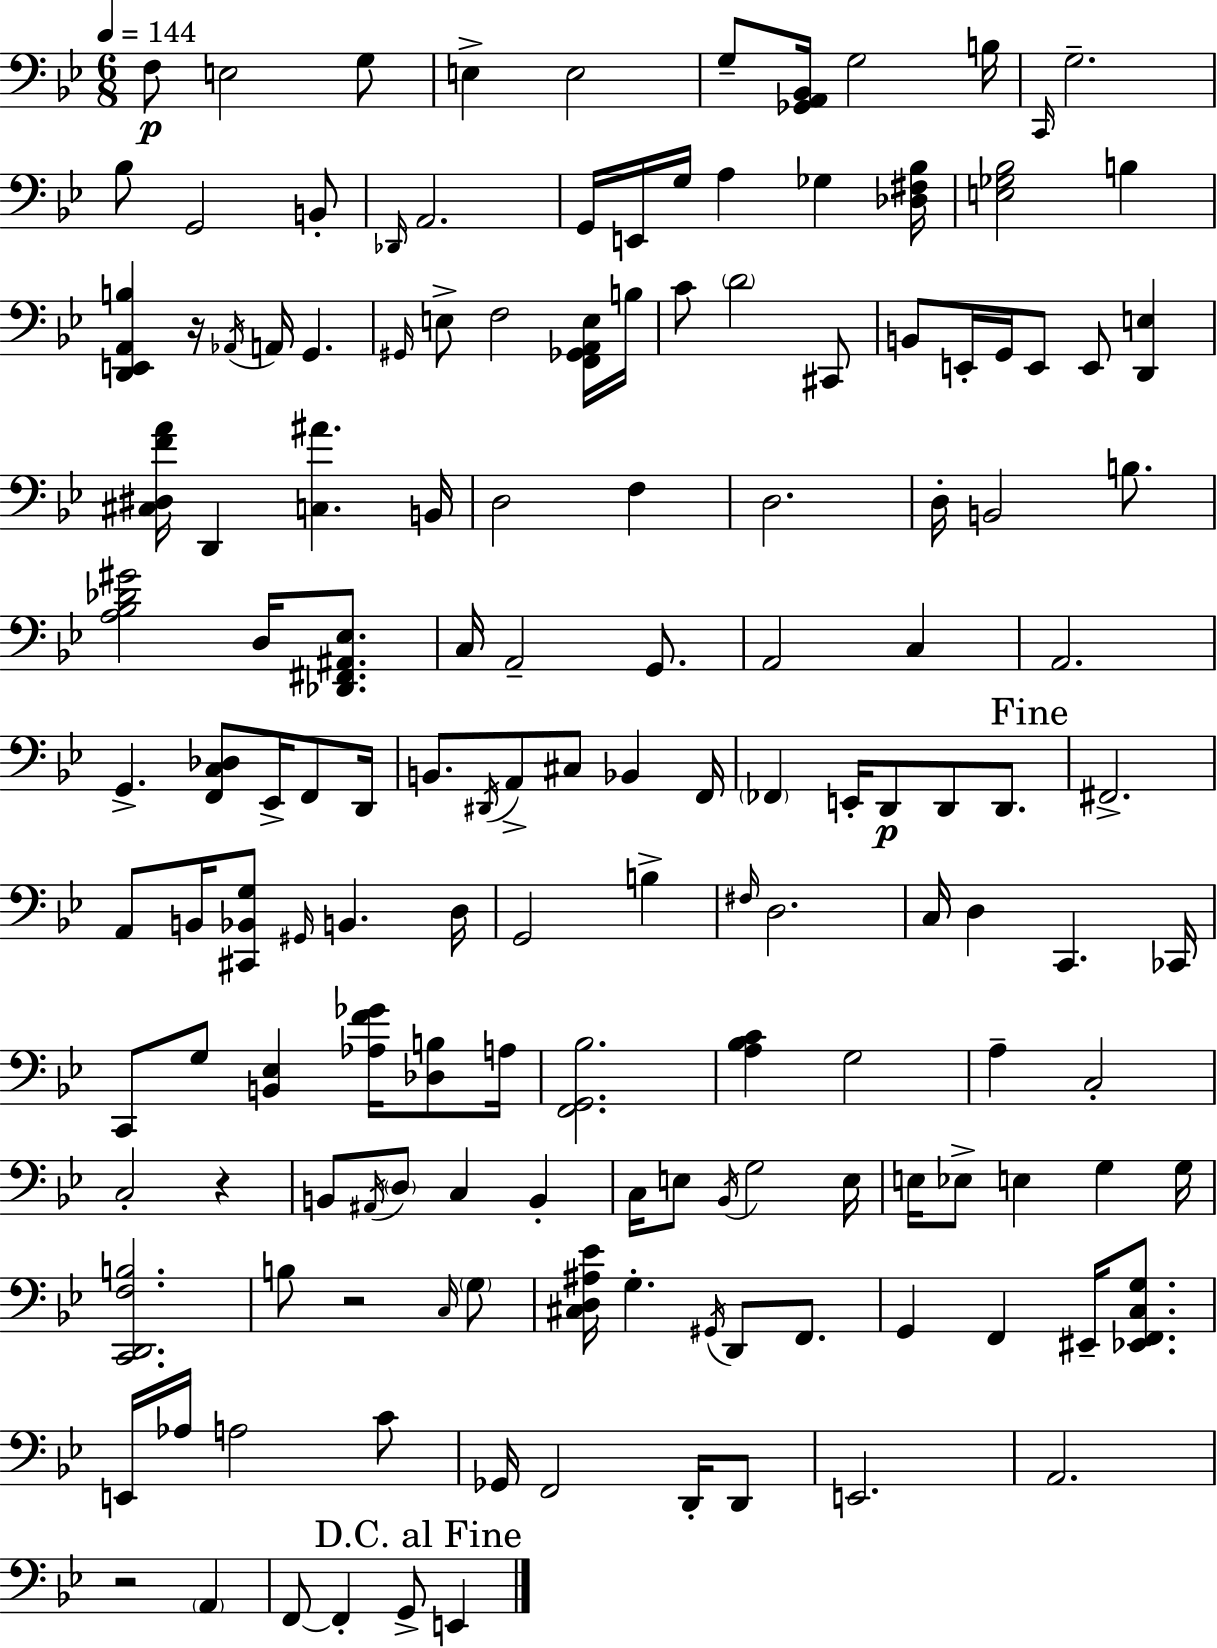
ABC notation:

X:1
T:
M:6/8
L:1/8
Q:1/4=144
K:Bb clef=bass
!p!F, =E,4 G, | !accent!=E,2 =E,4 | !tenuto!G, [_G,,A,,B,,]/2 =G,4 =B,/2 | {C,,/2} !tenuto!G,6 |
B, G,,4 .=B,, | {_D,,/2} A,,6 | G,,/2 =E,,/2 G,/2 A,2 _G,2 [_D,^F,B,]/2 | [=E,_G,B,]4 =B,2 |
[D,,=E,,A,,=B,]2 z/2 {/_A,,/2} =A,,/2 G,,3 | {^G,,/2} !accent!=E, F,4 [F,,_G,,A,,=E,]/2 =B,/2 | C D4 ^C,, | =B,, .=E,,/2 G,,/2 =E,, =E,, [D,,=E,]2 |
[^C,^D,FA]/2 =D,,2 [=C,^A]3 =B,,/2 | D,4 F,2 | D,6 | .D,/2 =B,,4 =B,3/2 |
[A,B,_D^G]4 =D,/2 [_D,,^F,,^A,,E,]3/2 | C,/2 !tenuto!A,,4 G,,3/2 | A,,4 C,2 | A,,6 |
!accent!G,,3 [F,,C,_D,] !accent!E,,/2 F,, =D,,/2 | =B,,3/2 {/^D,,/2} !accent!A,, ^C, _B,,2 F,,/2 | _F,,2 .=E,,/2 !p!D,, D,, D,,3/2 "^Fine"| !accent!^F,,6 |
A,, =B,,/2 [^C,,_B,,G,] {^G,,/2} =B,,3 D,/2 | G,,4 !accent!=B,2 | {^F,/2} D,6 | C,/2 D,2 C,,3 _C,,/2 |
C,, G, [=B,,E,]2 [_A,F_G]/2 [_D,=B,] =A,/2 | [F,,G,,B,]6 | [A,B,C]2 G,4 | !tenuto!A,2 .C,4 |
.C,4 z2 | =B,, {/^A,,/2} D, C,2 .=B,,2 | C,/2 =E, {/B,,/2} G,4 =E,/2 | =E,/2 !accent!_E, =E,2 G,2 G,/2 |
[C,,D,,F,=B,]6 | =B, z4 {C,/2} G, | [^C,D,^A,E]/2 .G,3 {/^G,,/2} D,, F,,3/2 | G,,2 F,,2 !tenuto!^E,,/2 [_E,,F,,C,G,]3/2 |
=E,,/2 _A,/2 =A,4 C | _G,,/2 F,,4 .D,,/2 D,, | =E,,6 | A,,6 |
z4 A,,2 | F,,- .F,,2 !accent!G,, =E,,2 "^D.C. al Fine"|]